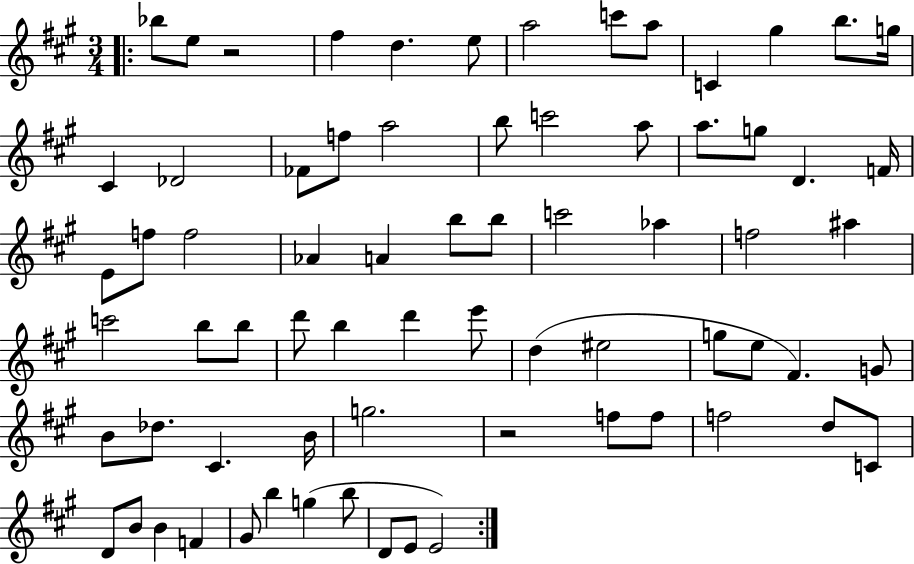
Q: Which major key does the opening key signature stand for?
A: A major